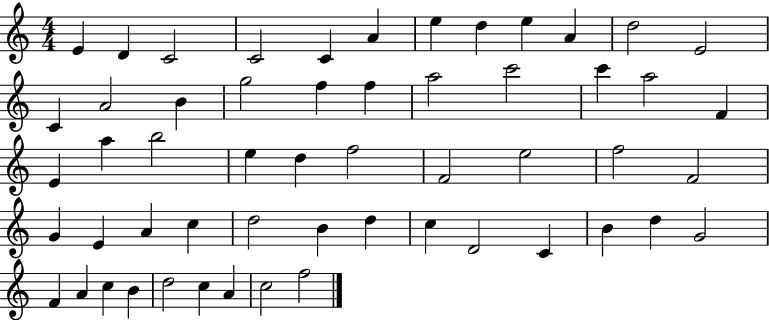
{
  \clef treble
  \numericTimeSignature
  \time 4/4
  \key c \major
  e'4 d'4 c'2 | c'2 c'4 a'4 | e''4 d''4 e''4 a'4 | d''2 e'2 | \break c'4 a'2 b'4 | g''2 f''4 f''4 | a''2 c'''2 | c'''4 a''2 f'4 | \break e'4 a''4 b''2 | e''4 d''4 f''2 | f'2 e''2 | f''2 f'2 | \break g'4 e'4 a'4 c''4 | d''2 b'4 d''4 | c''4 d'2 c'4 | b'4 d''4 g'2 | \break f'4 a'4 c''4 b'4 | d''2 c''4 a'4 | c''2 f''2 | \bar "|."
}